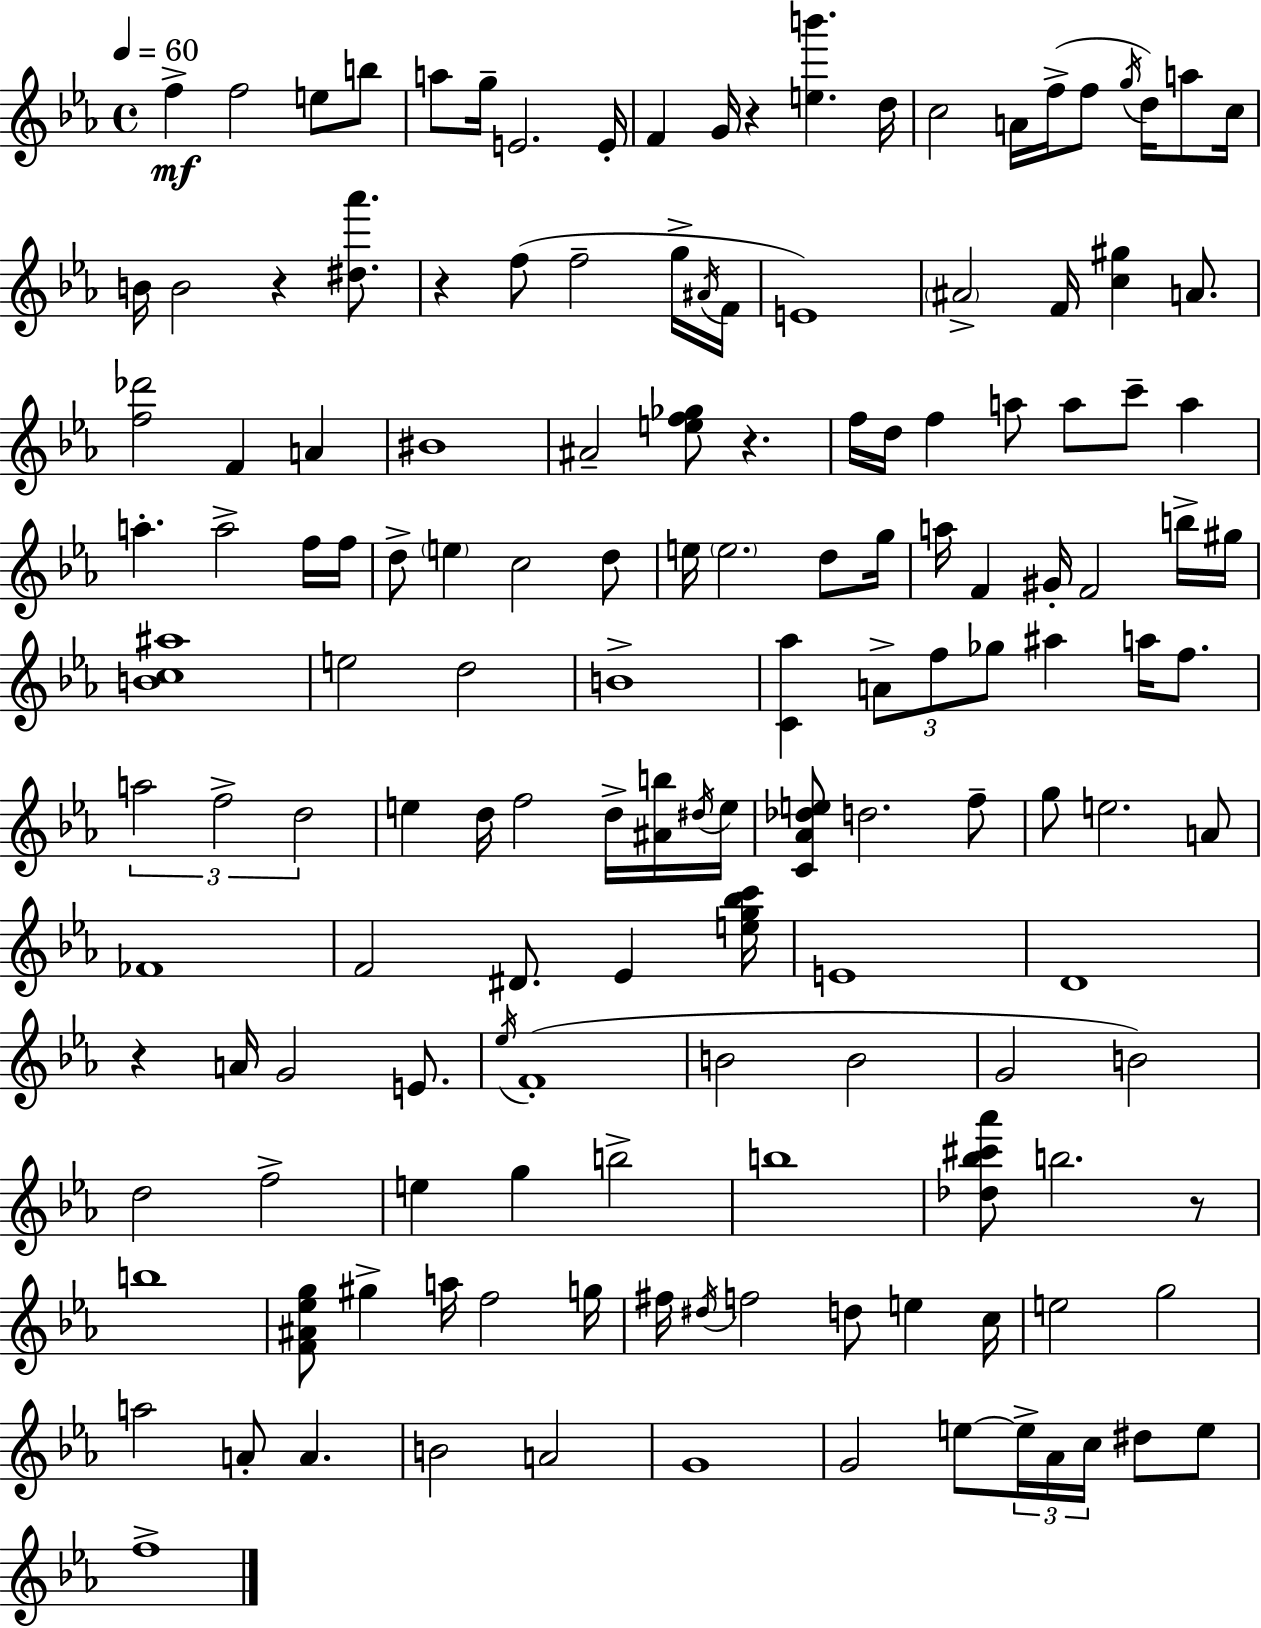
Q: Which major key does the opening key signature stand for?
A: Eb major